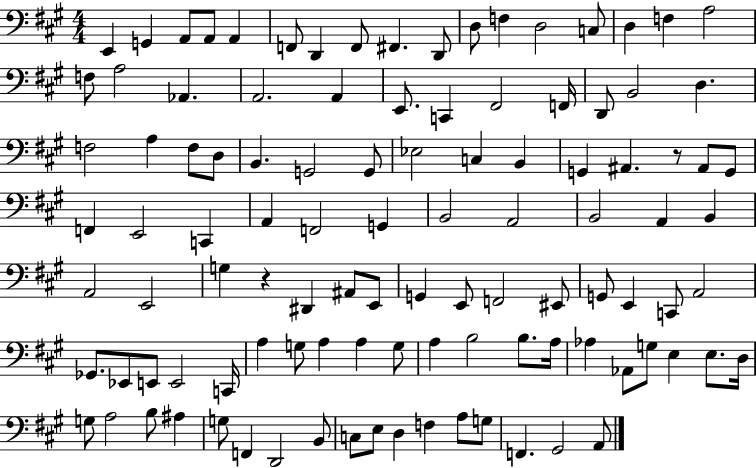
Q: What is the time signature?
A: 4/4